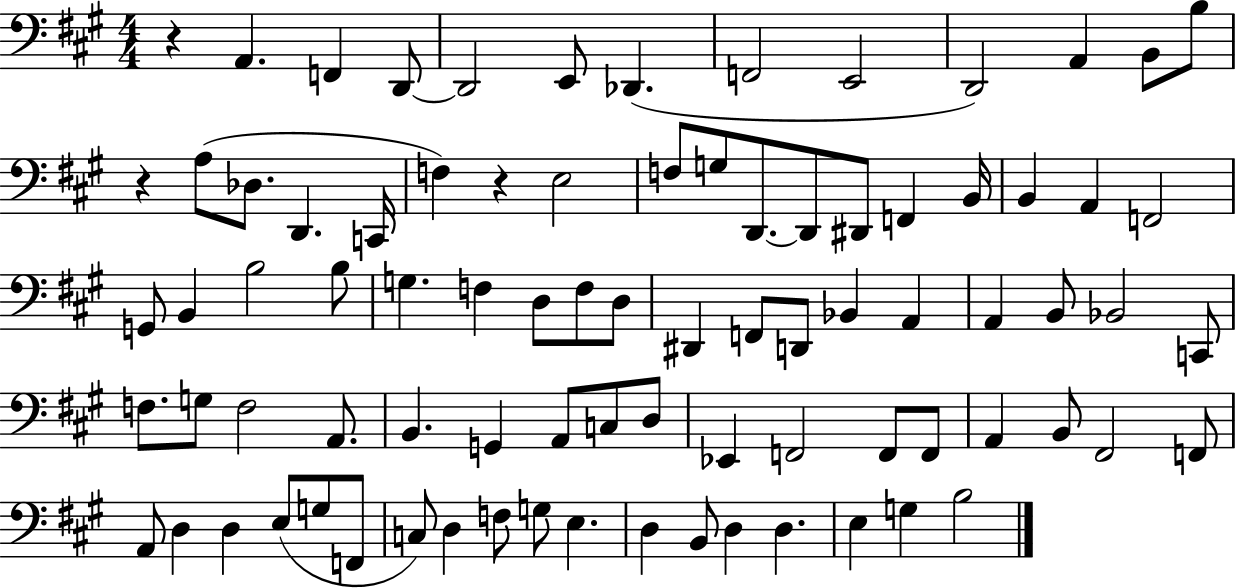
X:1
T:
M:4/4
L:1/8
K:A clef=bass
z2 A,,3 =F,,2 D,,- | D,,4 E,, (_D,,3 | =F,,4 E,,4 | D,,4) A,,2 B,, B, |
z2 (A, _D,3/2 =D,,3 =C,,/2 | =F,2) z2 E,4 | =F, =G, D,,3/2- D,, ^D,, =F,,2 B,,/2 | B,,2 A,,2 =F,,4 |
=G,, B,,2 B,4 B, | =G,3 =F,2 D, =F, D, | ^D,,2 =F,, =D,, _B,,2 A,,2 | A,,2 B,, _B,,4 =C,, |
=F,3/2 =G, =F,4 A,,3/2 | B,,3 =G,,2 A,, =C, D, | _E,,2 =F,,4 =F,, =F,, | A,,2 B,, F,,4 =F,, |
A,, D,2 D,2 (E, =G, =F,, | =C,) D,2 =F, =G, E,3 | D,2 B,, D,2 D,3 | E,2 =G,2 B,4 |]